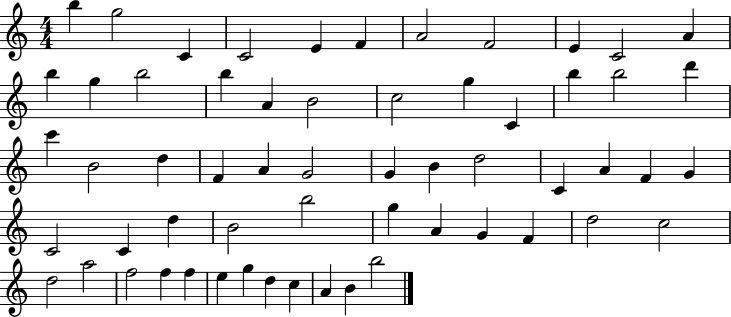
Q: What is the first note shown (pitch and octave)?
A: B5